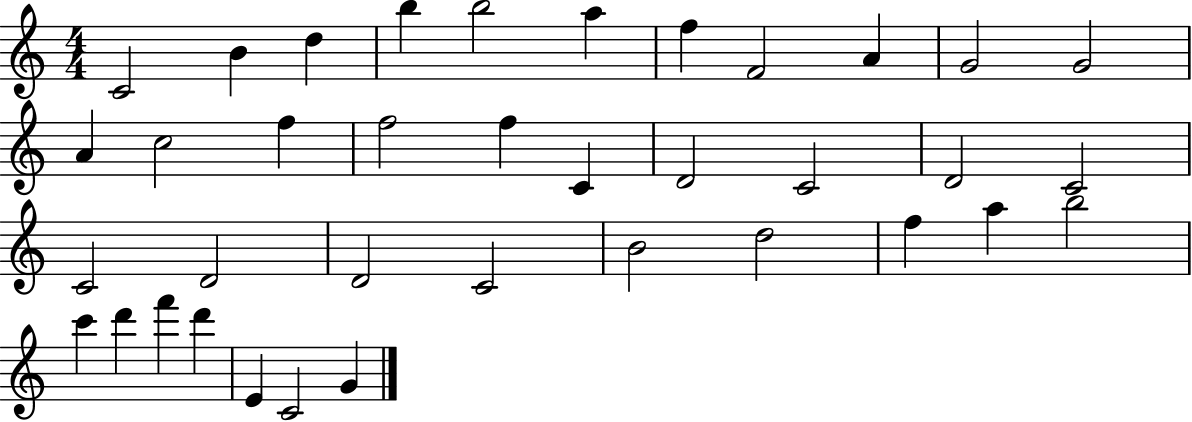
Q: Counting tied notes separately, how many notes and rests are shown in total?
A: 37